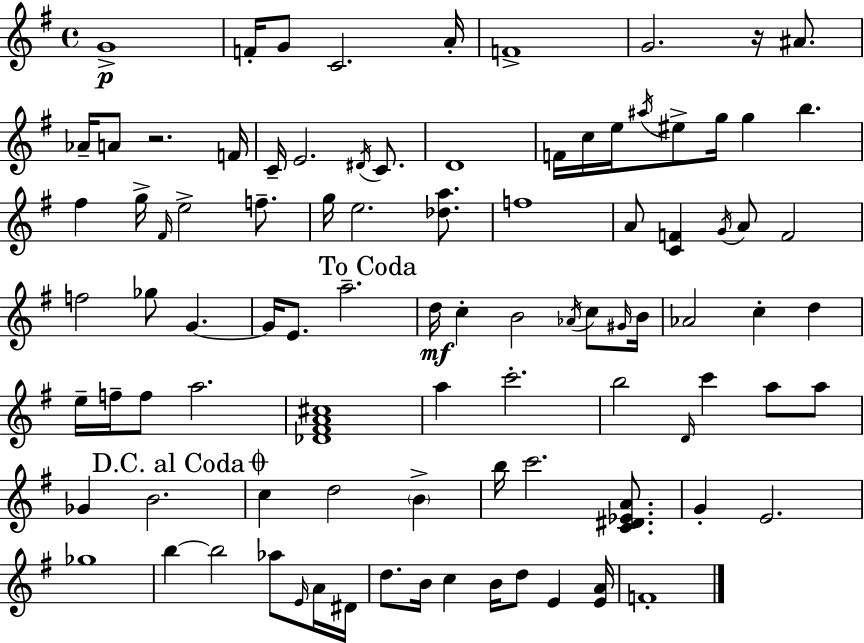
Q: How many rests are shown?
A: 2